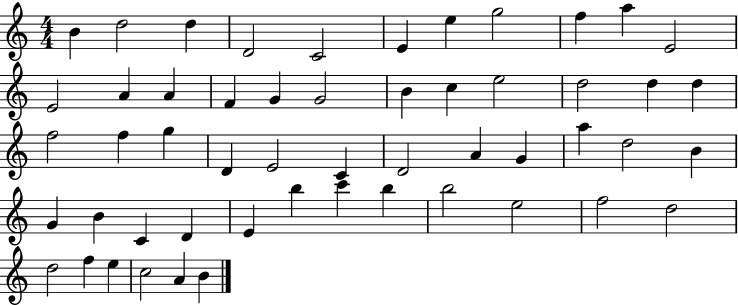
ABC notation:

X:1
T:
M:4/4
L:1/8
K:C
B2 d4 d2 | D4 C4 | E2 e2 g4 | f2 a2 E4 |
E4 A2 A2 | F2 G2 G4 | B2 c2 e4 | d4 d2 d2 |
f4 f2 g2 | D2 E4 C2 | D4 A2 G2 | a2 d4 B2 |
G2 B2 C2 D2 | E2 b2 c'2 b2 | b4 e4 | f4 d4 |
d4 f2 e2 | c4 A2 B2 |]